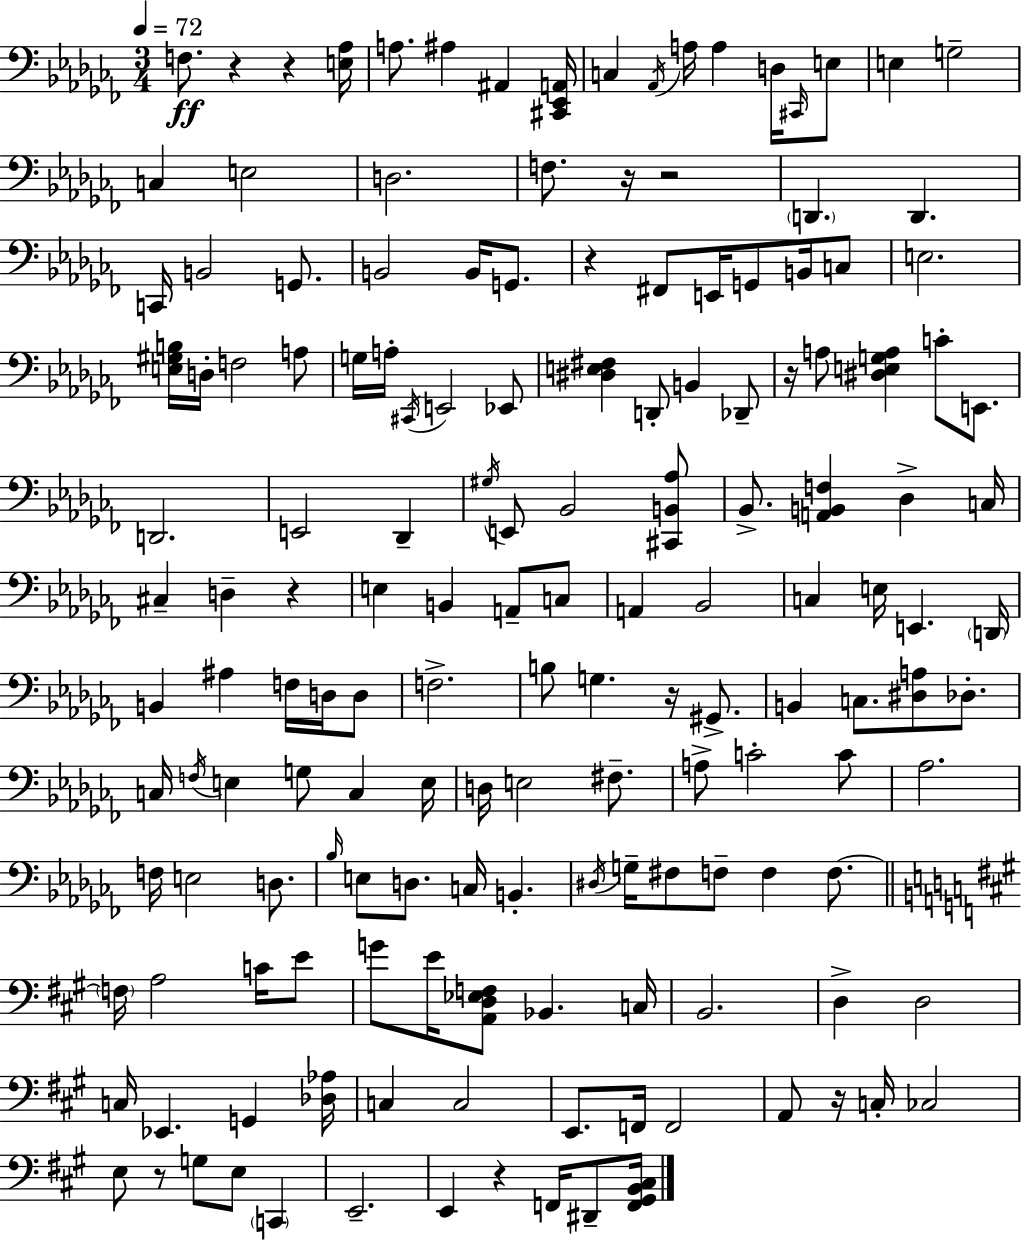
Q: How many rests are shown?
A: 11